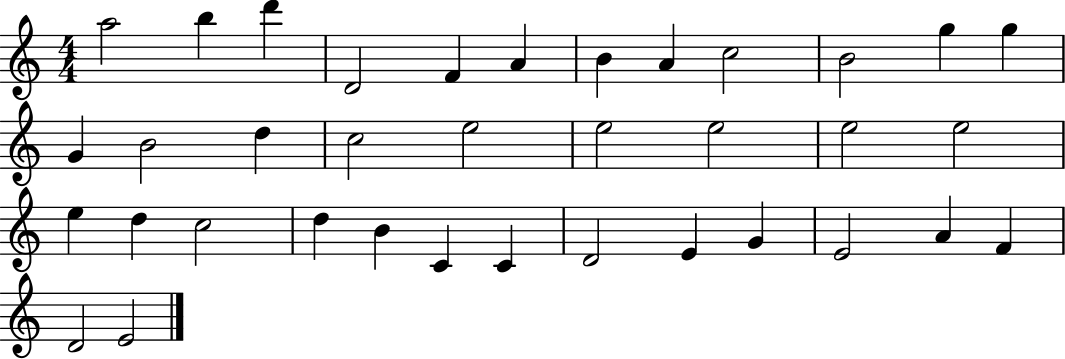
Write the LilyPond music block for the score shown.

{
  \clef treble
  \numericTimeSignature
  \time 4/4
  \key c \major
  a''2 b''4 d'''4 | d'2 f'4 a'4 | b'4 a'4 c''2 | b'2 g''4 g''4 | \break g'4 b'2 d''4 | c''2 e''2 | e''2 e''2 | e''2 e''2 | \break e''4 d''4 c''2 | d''4 b'4 c'4 c'4 | d'2 e'4 g'4 | e'2 a'4 f'4 | \break d'2 e'2 | \bar "|."
}